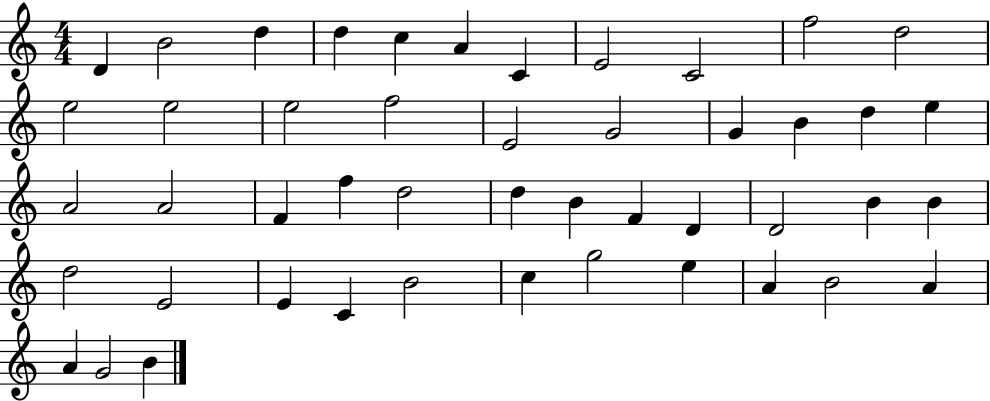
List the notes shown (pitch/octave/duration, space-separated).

D4/q B4/h D5/q D5/q C5/q A4/q C4/q E4/h C4/h F5/h D5/h E5/h E5/h E5/h F5/h E4/h G4/h G4/q B4/q D5/q E5/q A4/h A4/h F4/q F5/q D5/h D5/q B4/q F4/q D4/q D4/h B4/q B4/q D5/h E4/h E4/q C4/q B4/h C5/q G5/h E5/q A4/q B4/h A4/q A4/q G4/h B4/q